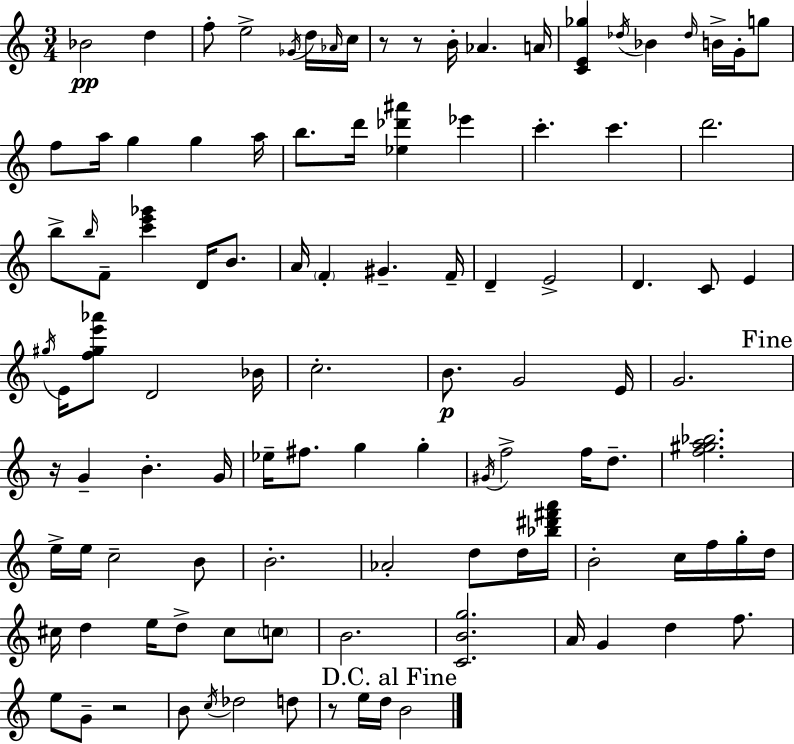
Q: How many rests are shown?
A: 5